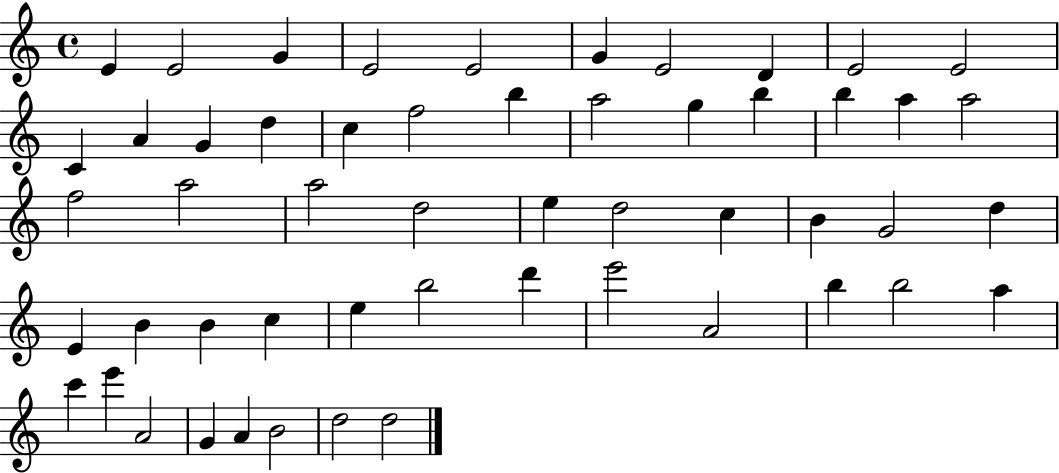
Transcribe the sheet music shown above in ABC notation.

X:1
T:
M:C
L:1/8
K:C
E2 E4 G2 | E4 E4 | G2 E4 D2 | E4 E4 |
C2 A2 G2 d2 | c2 f4 b2 | a4 g2 b2 | b2 a2 a4 |
f4 a4 | a4 d4 | e2 d4 c2 | B2 G4 d2 |
E2 B2 B2 c2 | e2 b4 d'2 | e'4 A4 | b2 b4 a2 |
c'2 e'2 A4 | G2 A2 B4 | d4 d4 |]